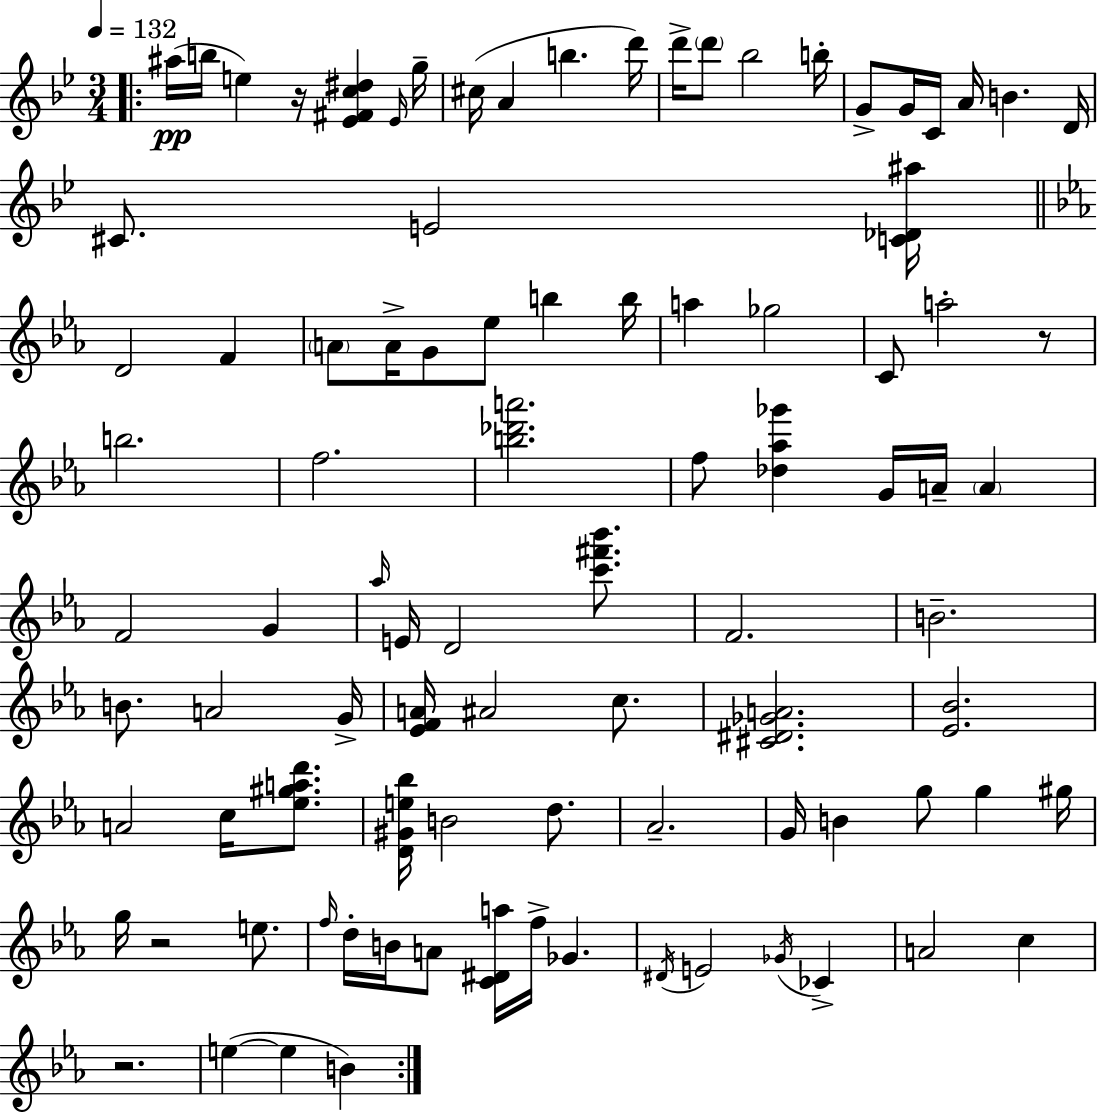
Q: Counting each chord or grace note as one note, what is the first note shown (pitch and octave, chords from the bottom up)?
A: A#5